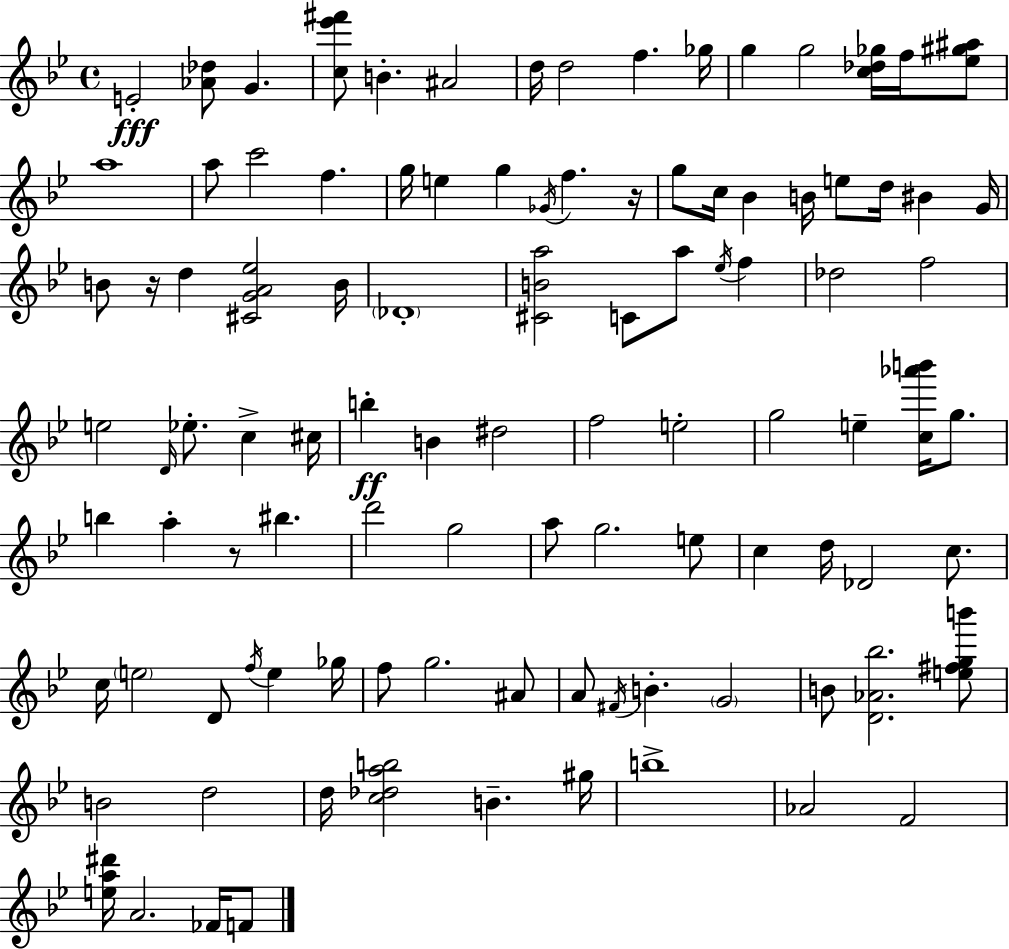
E4/h [Ab4,Db5]/e G4/q. [C5,Eb6,F#6]/e B4/q. A#4/h D5/s D5/h F5/q. Gb5/s G5/q G5/h [C5,Db5,Gb5]/s F5/s [Eb5,G#5,A#5]/e A5/w A5/e C6/h F5/q. G5/s E5/q G5/q {Gb4/s} F5/q. R/s G5/e C5/s Bb4/q B4/s E5/e D5/s B#4/q G4/s B4/e R/s D5/q [C#4,G4,A4,Eb5]/h B4/s Db4/w [C#4,B4,A5]/h C4/e A5/e {Eb5/s} F5/q Db5/h F5/h E5/h {D4/s} Eb5/e. C5/q C#5/s B5/q B4/q D#5/h F5/h E5/h G5/h E5/q [C5,Ab6,B6]/s G5/e. B5/q A5/q R/e B#5/q. D6/h G5/h A5/e G5/h. E5/e C5/q D5/s Db4/h C5/e. C5/s E5/h D4/e {F5/s} E5/q Gb5/s F5/e G5/h. A#4/e A4/e {F#4/s} B4/q. G4/h B4/e [D4,Ab4,Bb5]/h. [E5,F#5,G5,B6]/e B4/h D5/h D5/s [C5,Db5,A5,B5]/h B4/q. G#5/s B5/w Ab4/h F4/h [E5,A5,D#6]/s A4/h. Fb4/s F4/e